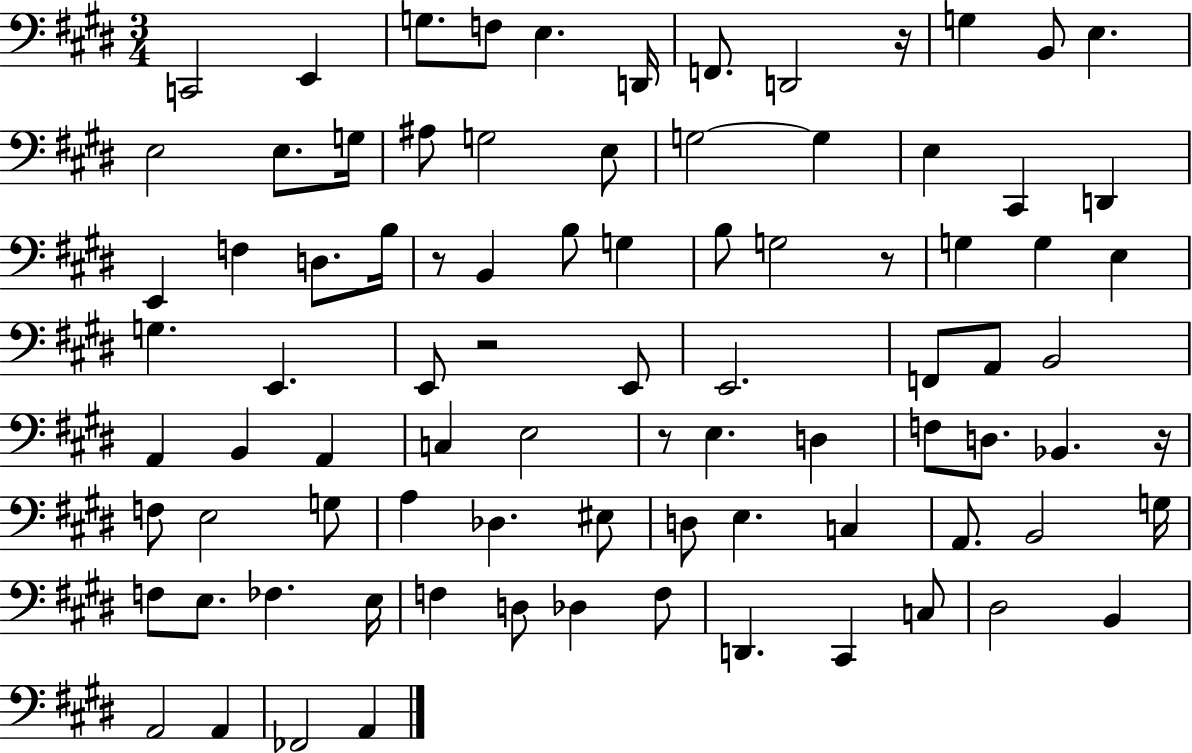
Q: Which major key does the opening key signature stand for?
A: E major